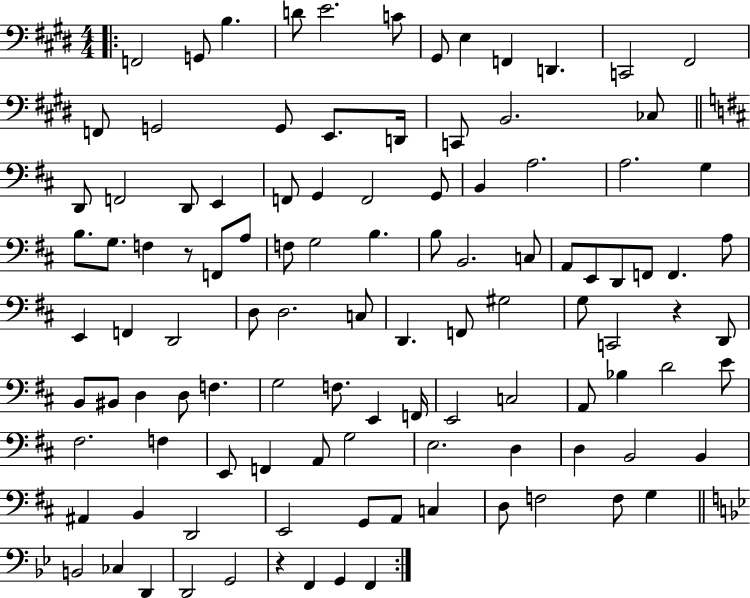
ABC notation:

X:1
T:
M:4/4
L:1/8
K:E clef=bass
|: =F,,4 =G,, B,3 | =D E6 =C | G,, E,2 =F,,2 =D,,3 | =C,,4 F,,4 |
=F,, =G,,4 =G,, E,,3/2 =D,,/2 | =C,, B,,6 _C, ||
K:D clef=bass
D,, =F,,4 D,, E,,2 | =F,, G,,2 =F,,4 G,, | B,,2 A,6 | A,6 G,2 |
B,3/2 G,3/2 =F,2 z =F,, A, | =F, G,4 B,3 | B, B,,6 =C, | A,, E,, D,, =F,, =F,,3 A, |
E,,2 =F,,2 D,,4 | D, D,6 =C, | D,,3 =F,, ^G,4 | G, =C,,4 z2 D,, |
B,, ^B,, D,2 D, =F,3 | G,4 =F,3/2 E,,2 =F,,/2 | E,,4 =C,4 | A,, _B,2 D4 E |
F,6 =F,2 | E,, =F,,2 A,, G,4 | E,6 D,2 | D,2 B,,4 B,,2 |
^A,,2 B,,2 D,,4 | E,,4 G,, A,, =C,2 | D, =F,4 =F, G,2 ||
K:Bb clef=bass
=B,,4 _C,2 D,,2 | D,,4 G,,4 | z2 F,,2 G,,2 F,,2 :|